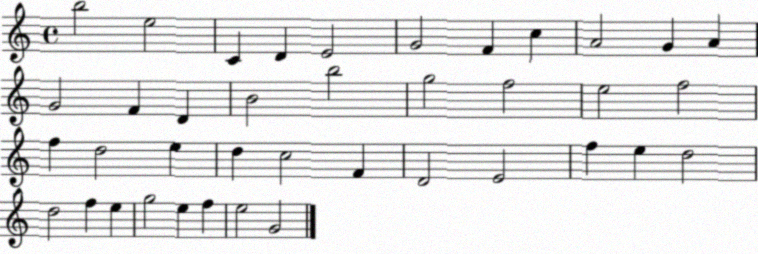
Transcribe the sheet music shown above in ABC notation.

X:1
T:
M:C
L:1/8
K:C
b4 e4 | C2 D2 E4 | G4 F2 c2 | A4 G2 A2 |
G4 F2 D2 | B4 b4 | g4 f4 | e4 f4 |
f2 d4 e2 | d2 c4 F2 | D4 E4 | f2 e2 d4 |
d4 f2 e2 | g4 e2 f2 | e4 G4 |]